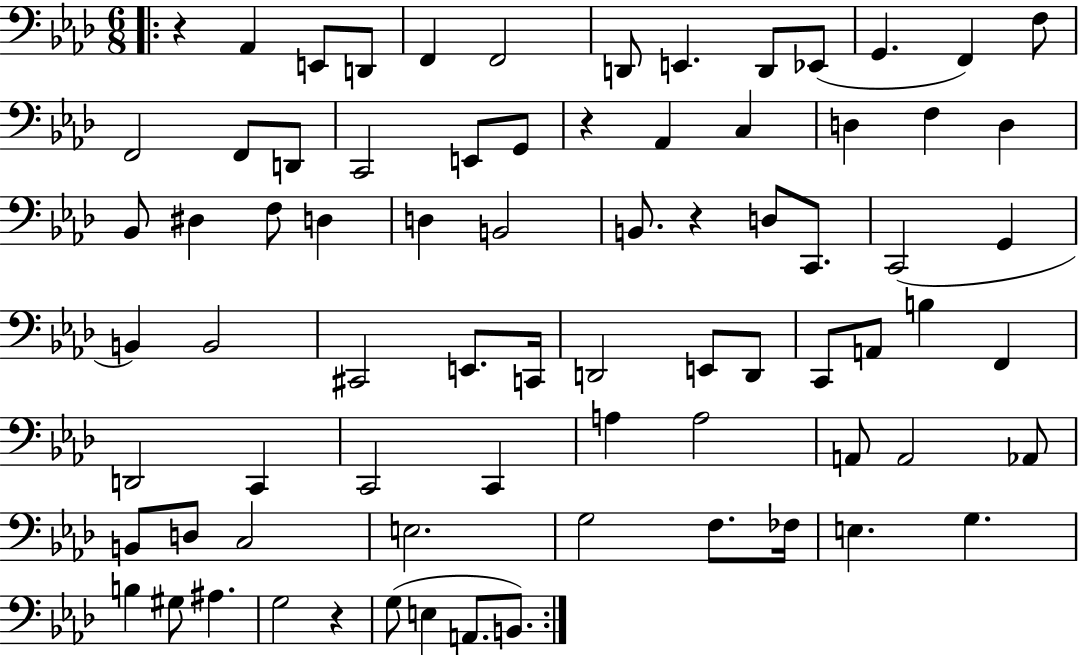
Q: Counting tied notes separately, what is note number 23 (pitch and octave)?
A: D3